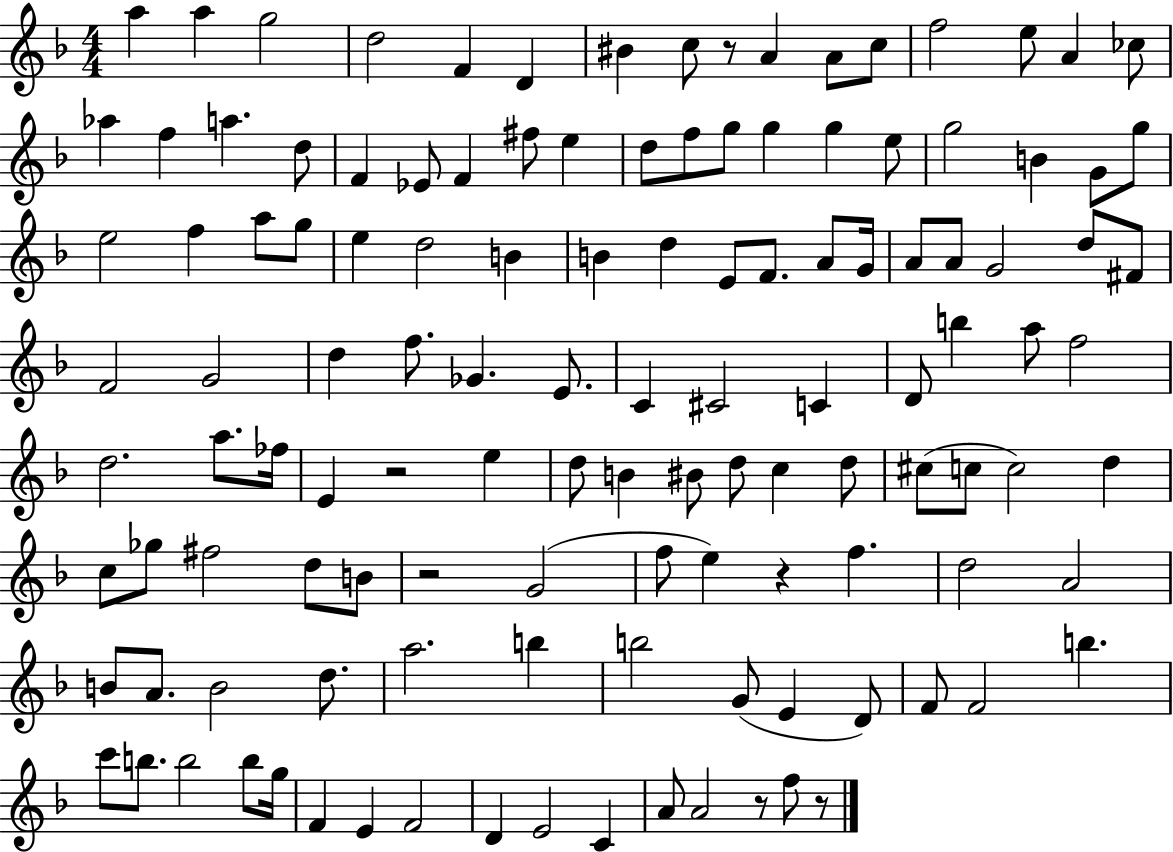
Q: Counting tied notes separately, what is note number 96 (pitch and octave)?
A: A5